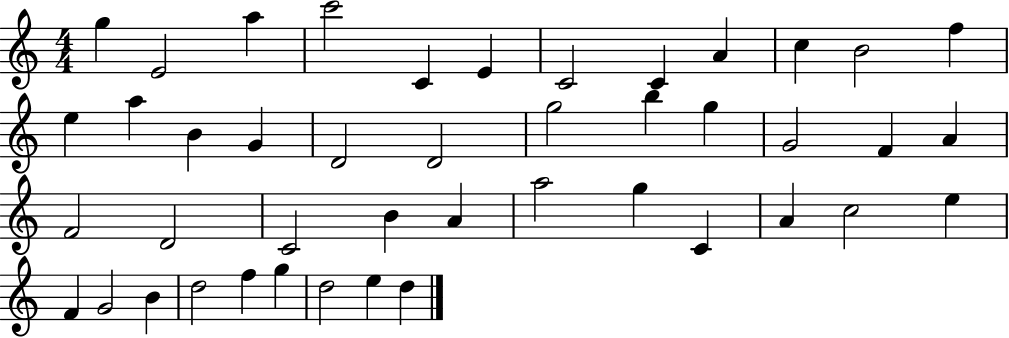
G5/q E4/h A5/q C6/h C4/q E4/q C4/h C4/q A4/q C5/q B4/h F5/q E5/q A5/q B4/q G4/q D4/h D4/h G5/h B5/q G5/q G4/h F4/q A4/q F4/h D4/h C4/h B4/q A4/q A5/h G5/q C4/q A4/q C5/h E5/q F4/q G4/h B4/q D5/h F5/q G5/q D5/h E5/q D5/q